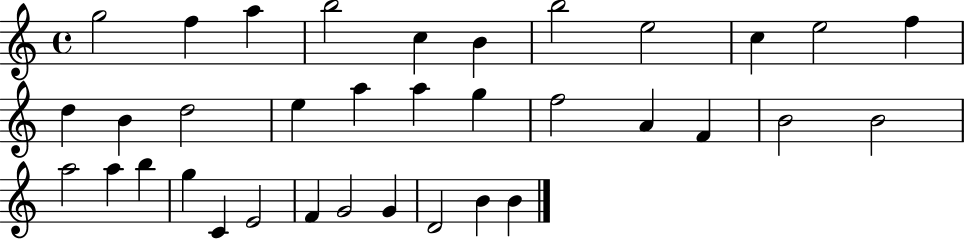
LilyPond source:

{
  \clef treble
  \time 4/4
  \defaultTimeSignature
  \key c \major
  g''2 f''4 a''4 | b''2 c''4 b'4 | b''2 e''2 | c''4 e''2 f''4 | \break d''4 b'4 d''2 | e''4 a''4 a''4 g''4 | f''2 a'4 f'4 | b'2 b'2 | \break a''2 a''4 b''4 | g''4 c'4 e'2 | f'4 g'2 g'4 | d'2 b'4 b'4 | \break \bar "|."
}